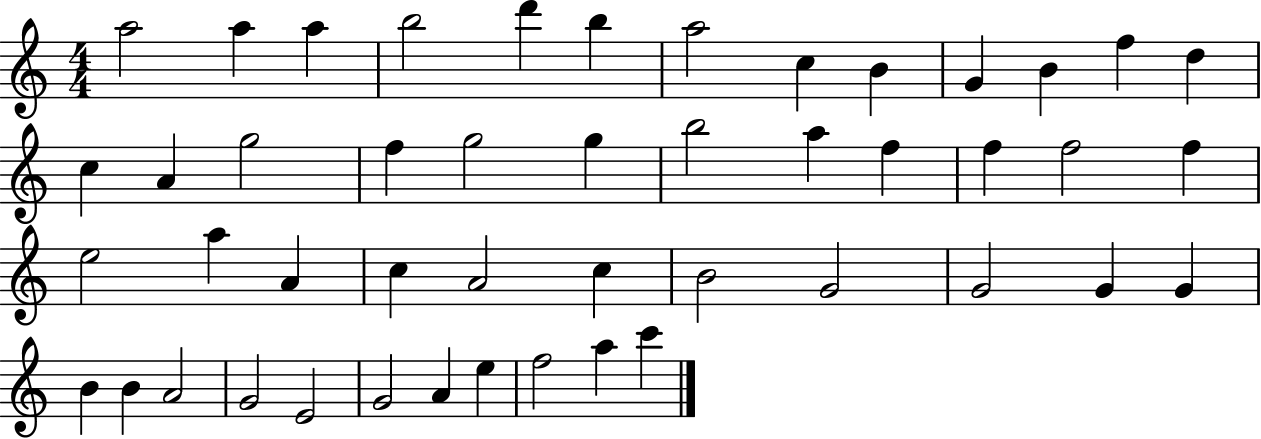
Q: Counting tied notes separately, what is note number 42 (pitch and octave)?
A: G4